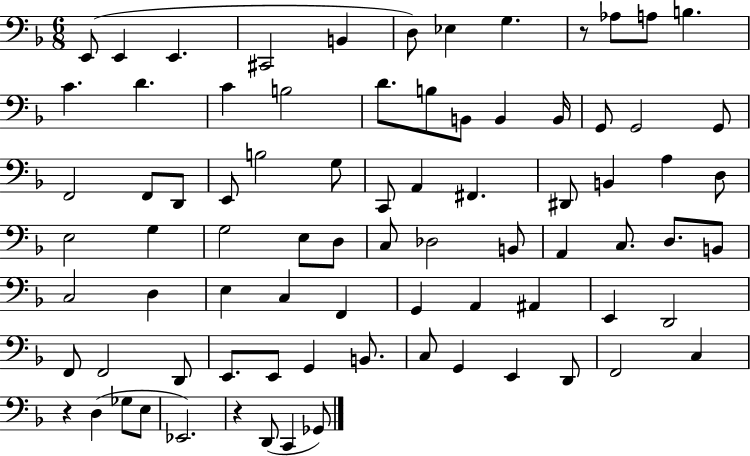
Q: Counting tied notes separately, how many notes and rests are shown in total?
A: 81